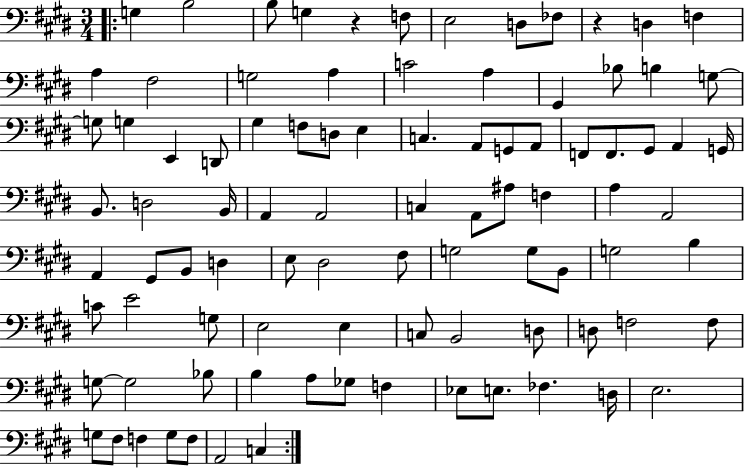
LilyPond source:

{
  \clef bass
  \numericTimeSignature
  \time 3/4
  \key e \major
  \repeat volta 2 { \bar ".|:" g4 b2 | b8 g4 r4 f8 | e2 d8 fes8 | r4 d4 f4 | \break a4 fis2 | g2 a4 | c'2 a4 | gis,4 bes8 b4 g8~ | \break g8 g4 e,4 d,8 | gis4 f8 d8 e4 | c4. a,8 g,8 a,8 | f,8 f,8. gis,8 a,4 g,16 | \break b,8. d2 b,16 | a,4 a,2 | c4 a,8 ais8 f4 | a4 a,2 | \break a,4 gis,8 b,8 d4 | e8 dis2 fis8 | g2 g8 b,8 | g2 b4 | \break c'8 e'2 g8 | e2 e4 | c8 b,2 d8 | d8 f2 f8 | \break g8~ g2 bes8 | b4 a8 ges8 f4 | ees8 e8. fes4. d16 | e2. | \break g8 fis8 f4 g8 f8 | a,2 c4 | }
}